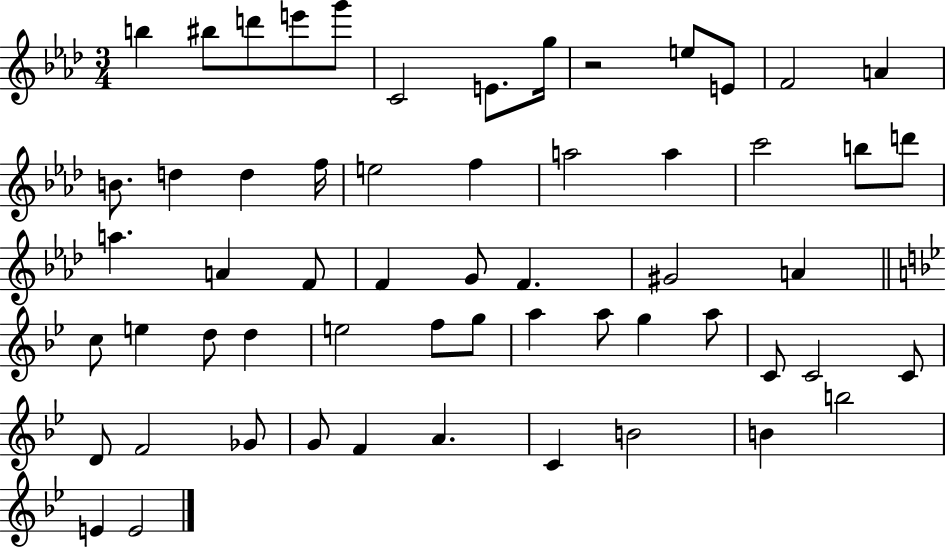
{
  \clef treble
  \numericTimeSignature
  \time 3/4
  \key aes \major
  b''4 bis''8 d'''8 e'''8 g'''8 | c'2 e'8. g''16 | r2 e''8 e'8 | f'2 a'4 | \break b'8. d''4 d''4 f''16 | e''2 f''4 | a''2 a''4 | c'''2 b''8 d'''8 | \break a''4. a'4 f'8 | f'4 g'8 f'4. | gis'2 a'4 | \bar "||" \break \key bes \major c''8 e''4 d''8 d''4 | e''2 f''8 g''8 | a''4 a''8 g''4 a''8 | c'8 c'2 c'8 | \break d'8 f'2 ges'8 | g'8 f'4 a'4. | c'4 b'2 | b'4 b''2 | \break e'4 e'2 | \bar "|."
}